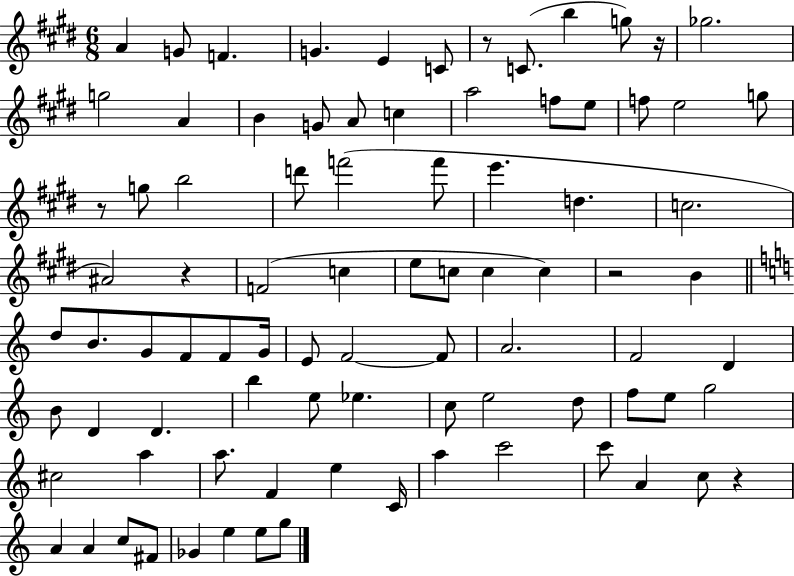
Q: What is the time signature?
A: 6/8